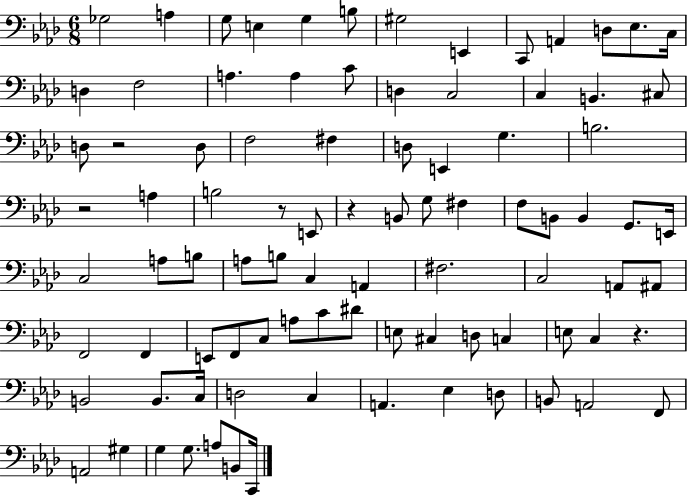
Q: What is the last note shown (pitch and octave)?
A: C2